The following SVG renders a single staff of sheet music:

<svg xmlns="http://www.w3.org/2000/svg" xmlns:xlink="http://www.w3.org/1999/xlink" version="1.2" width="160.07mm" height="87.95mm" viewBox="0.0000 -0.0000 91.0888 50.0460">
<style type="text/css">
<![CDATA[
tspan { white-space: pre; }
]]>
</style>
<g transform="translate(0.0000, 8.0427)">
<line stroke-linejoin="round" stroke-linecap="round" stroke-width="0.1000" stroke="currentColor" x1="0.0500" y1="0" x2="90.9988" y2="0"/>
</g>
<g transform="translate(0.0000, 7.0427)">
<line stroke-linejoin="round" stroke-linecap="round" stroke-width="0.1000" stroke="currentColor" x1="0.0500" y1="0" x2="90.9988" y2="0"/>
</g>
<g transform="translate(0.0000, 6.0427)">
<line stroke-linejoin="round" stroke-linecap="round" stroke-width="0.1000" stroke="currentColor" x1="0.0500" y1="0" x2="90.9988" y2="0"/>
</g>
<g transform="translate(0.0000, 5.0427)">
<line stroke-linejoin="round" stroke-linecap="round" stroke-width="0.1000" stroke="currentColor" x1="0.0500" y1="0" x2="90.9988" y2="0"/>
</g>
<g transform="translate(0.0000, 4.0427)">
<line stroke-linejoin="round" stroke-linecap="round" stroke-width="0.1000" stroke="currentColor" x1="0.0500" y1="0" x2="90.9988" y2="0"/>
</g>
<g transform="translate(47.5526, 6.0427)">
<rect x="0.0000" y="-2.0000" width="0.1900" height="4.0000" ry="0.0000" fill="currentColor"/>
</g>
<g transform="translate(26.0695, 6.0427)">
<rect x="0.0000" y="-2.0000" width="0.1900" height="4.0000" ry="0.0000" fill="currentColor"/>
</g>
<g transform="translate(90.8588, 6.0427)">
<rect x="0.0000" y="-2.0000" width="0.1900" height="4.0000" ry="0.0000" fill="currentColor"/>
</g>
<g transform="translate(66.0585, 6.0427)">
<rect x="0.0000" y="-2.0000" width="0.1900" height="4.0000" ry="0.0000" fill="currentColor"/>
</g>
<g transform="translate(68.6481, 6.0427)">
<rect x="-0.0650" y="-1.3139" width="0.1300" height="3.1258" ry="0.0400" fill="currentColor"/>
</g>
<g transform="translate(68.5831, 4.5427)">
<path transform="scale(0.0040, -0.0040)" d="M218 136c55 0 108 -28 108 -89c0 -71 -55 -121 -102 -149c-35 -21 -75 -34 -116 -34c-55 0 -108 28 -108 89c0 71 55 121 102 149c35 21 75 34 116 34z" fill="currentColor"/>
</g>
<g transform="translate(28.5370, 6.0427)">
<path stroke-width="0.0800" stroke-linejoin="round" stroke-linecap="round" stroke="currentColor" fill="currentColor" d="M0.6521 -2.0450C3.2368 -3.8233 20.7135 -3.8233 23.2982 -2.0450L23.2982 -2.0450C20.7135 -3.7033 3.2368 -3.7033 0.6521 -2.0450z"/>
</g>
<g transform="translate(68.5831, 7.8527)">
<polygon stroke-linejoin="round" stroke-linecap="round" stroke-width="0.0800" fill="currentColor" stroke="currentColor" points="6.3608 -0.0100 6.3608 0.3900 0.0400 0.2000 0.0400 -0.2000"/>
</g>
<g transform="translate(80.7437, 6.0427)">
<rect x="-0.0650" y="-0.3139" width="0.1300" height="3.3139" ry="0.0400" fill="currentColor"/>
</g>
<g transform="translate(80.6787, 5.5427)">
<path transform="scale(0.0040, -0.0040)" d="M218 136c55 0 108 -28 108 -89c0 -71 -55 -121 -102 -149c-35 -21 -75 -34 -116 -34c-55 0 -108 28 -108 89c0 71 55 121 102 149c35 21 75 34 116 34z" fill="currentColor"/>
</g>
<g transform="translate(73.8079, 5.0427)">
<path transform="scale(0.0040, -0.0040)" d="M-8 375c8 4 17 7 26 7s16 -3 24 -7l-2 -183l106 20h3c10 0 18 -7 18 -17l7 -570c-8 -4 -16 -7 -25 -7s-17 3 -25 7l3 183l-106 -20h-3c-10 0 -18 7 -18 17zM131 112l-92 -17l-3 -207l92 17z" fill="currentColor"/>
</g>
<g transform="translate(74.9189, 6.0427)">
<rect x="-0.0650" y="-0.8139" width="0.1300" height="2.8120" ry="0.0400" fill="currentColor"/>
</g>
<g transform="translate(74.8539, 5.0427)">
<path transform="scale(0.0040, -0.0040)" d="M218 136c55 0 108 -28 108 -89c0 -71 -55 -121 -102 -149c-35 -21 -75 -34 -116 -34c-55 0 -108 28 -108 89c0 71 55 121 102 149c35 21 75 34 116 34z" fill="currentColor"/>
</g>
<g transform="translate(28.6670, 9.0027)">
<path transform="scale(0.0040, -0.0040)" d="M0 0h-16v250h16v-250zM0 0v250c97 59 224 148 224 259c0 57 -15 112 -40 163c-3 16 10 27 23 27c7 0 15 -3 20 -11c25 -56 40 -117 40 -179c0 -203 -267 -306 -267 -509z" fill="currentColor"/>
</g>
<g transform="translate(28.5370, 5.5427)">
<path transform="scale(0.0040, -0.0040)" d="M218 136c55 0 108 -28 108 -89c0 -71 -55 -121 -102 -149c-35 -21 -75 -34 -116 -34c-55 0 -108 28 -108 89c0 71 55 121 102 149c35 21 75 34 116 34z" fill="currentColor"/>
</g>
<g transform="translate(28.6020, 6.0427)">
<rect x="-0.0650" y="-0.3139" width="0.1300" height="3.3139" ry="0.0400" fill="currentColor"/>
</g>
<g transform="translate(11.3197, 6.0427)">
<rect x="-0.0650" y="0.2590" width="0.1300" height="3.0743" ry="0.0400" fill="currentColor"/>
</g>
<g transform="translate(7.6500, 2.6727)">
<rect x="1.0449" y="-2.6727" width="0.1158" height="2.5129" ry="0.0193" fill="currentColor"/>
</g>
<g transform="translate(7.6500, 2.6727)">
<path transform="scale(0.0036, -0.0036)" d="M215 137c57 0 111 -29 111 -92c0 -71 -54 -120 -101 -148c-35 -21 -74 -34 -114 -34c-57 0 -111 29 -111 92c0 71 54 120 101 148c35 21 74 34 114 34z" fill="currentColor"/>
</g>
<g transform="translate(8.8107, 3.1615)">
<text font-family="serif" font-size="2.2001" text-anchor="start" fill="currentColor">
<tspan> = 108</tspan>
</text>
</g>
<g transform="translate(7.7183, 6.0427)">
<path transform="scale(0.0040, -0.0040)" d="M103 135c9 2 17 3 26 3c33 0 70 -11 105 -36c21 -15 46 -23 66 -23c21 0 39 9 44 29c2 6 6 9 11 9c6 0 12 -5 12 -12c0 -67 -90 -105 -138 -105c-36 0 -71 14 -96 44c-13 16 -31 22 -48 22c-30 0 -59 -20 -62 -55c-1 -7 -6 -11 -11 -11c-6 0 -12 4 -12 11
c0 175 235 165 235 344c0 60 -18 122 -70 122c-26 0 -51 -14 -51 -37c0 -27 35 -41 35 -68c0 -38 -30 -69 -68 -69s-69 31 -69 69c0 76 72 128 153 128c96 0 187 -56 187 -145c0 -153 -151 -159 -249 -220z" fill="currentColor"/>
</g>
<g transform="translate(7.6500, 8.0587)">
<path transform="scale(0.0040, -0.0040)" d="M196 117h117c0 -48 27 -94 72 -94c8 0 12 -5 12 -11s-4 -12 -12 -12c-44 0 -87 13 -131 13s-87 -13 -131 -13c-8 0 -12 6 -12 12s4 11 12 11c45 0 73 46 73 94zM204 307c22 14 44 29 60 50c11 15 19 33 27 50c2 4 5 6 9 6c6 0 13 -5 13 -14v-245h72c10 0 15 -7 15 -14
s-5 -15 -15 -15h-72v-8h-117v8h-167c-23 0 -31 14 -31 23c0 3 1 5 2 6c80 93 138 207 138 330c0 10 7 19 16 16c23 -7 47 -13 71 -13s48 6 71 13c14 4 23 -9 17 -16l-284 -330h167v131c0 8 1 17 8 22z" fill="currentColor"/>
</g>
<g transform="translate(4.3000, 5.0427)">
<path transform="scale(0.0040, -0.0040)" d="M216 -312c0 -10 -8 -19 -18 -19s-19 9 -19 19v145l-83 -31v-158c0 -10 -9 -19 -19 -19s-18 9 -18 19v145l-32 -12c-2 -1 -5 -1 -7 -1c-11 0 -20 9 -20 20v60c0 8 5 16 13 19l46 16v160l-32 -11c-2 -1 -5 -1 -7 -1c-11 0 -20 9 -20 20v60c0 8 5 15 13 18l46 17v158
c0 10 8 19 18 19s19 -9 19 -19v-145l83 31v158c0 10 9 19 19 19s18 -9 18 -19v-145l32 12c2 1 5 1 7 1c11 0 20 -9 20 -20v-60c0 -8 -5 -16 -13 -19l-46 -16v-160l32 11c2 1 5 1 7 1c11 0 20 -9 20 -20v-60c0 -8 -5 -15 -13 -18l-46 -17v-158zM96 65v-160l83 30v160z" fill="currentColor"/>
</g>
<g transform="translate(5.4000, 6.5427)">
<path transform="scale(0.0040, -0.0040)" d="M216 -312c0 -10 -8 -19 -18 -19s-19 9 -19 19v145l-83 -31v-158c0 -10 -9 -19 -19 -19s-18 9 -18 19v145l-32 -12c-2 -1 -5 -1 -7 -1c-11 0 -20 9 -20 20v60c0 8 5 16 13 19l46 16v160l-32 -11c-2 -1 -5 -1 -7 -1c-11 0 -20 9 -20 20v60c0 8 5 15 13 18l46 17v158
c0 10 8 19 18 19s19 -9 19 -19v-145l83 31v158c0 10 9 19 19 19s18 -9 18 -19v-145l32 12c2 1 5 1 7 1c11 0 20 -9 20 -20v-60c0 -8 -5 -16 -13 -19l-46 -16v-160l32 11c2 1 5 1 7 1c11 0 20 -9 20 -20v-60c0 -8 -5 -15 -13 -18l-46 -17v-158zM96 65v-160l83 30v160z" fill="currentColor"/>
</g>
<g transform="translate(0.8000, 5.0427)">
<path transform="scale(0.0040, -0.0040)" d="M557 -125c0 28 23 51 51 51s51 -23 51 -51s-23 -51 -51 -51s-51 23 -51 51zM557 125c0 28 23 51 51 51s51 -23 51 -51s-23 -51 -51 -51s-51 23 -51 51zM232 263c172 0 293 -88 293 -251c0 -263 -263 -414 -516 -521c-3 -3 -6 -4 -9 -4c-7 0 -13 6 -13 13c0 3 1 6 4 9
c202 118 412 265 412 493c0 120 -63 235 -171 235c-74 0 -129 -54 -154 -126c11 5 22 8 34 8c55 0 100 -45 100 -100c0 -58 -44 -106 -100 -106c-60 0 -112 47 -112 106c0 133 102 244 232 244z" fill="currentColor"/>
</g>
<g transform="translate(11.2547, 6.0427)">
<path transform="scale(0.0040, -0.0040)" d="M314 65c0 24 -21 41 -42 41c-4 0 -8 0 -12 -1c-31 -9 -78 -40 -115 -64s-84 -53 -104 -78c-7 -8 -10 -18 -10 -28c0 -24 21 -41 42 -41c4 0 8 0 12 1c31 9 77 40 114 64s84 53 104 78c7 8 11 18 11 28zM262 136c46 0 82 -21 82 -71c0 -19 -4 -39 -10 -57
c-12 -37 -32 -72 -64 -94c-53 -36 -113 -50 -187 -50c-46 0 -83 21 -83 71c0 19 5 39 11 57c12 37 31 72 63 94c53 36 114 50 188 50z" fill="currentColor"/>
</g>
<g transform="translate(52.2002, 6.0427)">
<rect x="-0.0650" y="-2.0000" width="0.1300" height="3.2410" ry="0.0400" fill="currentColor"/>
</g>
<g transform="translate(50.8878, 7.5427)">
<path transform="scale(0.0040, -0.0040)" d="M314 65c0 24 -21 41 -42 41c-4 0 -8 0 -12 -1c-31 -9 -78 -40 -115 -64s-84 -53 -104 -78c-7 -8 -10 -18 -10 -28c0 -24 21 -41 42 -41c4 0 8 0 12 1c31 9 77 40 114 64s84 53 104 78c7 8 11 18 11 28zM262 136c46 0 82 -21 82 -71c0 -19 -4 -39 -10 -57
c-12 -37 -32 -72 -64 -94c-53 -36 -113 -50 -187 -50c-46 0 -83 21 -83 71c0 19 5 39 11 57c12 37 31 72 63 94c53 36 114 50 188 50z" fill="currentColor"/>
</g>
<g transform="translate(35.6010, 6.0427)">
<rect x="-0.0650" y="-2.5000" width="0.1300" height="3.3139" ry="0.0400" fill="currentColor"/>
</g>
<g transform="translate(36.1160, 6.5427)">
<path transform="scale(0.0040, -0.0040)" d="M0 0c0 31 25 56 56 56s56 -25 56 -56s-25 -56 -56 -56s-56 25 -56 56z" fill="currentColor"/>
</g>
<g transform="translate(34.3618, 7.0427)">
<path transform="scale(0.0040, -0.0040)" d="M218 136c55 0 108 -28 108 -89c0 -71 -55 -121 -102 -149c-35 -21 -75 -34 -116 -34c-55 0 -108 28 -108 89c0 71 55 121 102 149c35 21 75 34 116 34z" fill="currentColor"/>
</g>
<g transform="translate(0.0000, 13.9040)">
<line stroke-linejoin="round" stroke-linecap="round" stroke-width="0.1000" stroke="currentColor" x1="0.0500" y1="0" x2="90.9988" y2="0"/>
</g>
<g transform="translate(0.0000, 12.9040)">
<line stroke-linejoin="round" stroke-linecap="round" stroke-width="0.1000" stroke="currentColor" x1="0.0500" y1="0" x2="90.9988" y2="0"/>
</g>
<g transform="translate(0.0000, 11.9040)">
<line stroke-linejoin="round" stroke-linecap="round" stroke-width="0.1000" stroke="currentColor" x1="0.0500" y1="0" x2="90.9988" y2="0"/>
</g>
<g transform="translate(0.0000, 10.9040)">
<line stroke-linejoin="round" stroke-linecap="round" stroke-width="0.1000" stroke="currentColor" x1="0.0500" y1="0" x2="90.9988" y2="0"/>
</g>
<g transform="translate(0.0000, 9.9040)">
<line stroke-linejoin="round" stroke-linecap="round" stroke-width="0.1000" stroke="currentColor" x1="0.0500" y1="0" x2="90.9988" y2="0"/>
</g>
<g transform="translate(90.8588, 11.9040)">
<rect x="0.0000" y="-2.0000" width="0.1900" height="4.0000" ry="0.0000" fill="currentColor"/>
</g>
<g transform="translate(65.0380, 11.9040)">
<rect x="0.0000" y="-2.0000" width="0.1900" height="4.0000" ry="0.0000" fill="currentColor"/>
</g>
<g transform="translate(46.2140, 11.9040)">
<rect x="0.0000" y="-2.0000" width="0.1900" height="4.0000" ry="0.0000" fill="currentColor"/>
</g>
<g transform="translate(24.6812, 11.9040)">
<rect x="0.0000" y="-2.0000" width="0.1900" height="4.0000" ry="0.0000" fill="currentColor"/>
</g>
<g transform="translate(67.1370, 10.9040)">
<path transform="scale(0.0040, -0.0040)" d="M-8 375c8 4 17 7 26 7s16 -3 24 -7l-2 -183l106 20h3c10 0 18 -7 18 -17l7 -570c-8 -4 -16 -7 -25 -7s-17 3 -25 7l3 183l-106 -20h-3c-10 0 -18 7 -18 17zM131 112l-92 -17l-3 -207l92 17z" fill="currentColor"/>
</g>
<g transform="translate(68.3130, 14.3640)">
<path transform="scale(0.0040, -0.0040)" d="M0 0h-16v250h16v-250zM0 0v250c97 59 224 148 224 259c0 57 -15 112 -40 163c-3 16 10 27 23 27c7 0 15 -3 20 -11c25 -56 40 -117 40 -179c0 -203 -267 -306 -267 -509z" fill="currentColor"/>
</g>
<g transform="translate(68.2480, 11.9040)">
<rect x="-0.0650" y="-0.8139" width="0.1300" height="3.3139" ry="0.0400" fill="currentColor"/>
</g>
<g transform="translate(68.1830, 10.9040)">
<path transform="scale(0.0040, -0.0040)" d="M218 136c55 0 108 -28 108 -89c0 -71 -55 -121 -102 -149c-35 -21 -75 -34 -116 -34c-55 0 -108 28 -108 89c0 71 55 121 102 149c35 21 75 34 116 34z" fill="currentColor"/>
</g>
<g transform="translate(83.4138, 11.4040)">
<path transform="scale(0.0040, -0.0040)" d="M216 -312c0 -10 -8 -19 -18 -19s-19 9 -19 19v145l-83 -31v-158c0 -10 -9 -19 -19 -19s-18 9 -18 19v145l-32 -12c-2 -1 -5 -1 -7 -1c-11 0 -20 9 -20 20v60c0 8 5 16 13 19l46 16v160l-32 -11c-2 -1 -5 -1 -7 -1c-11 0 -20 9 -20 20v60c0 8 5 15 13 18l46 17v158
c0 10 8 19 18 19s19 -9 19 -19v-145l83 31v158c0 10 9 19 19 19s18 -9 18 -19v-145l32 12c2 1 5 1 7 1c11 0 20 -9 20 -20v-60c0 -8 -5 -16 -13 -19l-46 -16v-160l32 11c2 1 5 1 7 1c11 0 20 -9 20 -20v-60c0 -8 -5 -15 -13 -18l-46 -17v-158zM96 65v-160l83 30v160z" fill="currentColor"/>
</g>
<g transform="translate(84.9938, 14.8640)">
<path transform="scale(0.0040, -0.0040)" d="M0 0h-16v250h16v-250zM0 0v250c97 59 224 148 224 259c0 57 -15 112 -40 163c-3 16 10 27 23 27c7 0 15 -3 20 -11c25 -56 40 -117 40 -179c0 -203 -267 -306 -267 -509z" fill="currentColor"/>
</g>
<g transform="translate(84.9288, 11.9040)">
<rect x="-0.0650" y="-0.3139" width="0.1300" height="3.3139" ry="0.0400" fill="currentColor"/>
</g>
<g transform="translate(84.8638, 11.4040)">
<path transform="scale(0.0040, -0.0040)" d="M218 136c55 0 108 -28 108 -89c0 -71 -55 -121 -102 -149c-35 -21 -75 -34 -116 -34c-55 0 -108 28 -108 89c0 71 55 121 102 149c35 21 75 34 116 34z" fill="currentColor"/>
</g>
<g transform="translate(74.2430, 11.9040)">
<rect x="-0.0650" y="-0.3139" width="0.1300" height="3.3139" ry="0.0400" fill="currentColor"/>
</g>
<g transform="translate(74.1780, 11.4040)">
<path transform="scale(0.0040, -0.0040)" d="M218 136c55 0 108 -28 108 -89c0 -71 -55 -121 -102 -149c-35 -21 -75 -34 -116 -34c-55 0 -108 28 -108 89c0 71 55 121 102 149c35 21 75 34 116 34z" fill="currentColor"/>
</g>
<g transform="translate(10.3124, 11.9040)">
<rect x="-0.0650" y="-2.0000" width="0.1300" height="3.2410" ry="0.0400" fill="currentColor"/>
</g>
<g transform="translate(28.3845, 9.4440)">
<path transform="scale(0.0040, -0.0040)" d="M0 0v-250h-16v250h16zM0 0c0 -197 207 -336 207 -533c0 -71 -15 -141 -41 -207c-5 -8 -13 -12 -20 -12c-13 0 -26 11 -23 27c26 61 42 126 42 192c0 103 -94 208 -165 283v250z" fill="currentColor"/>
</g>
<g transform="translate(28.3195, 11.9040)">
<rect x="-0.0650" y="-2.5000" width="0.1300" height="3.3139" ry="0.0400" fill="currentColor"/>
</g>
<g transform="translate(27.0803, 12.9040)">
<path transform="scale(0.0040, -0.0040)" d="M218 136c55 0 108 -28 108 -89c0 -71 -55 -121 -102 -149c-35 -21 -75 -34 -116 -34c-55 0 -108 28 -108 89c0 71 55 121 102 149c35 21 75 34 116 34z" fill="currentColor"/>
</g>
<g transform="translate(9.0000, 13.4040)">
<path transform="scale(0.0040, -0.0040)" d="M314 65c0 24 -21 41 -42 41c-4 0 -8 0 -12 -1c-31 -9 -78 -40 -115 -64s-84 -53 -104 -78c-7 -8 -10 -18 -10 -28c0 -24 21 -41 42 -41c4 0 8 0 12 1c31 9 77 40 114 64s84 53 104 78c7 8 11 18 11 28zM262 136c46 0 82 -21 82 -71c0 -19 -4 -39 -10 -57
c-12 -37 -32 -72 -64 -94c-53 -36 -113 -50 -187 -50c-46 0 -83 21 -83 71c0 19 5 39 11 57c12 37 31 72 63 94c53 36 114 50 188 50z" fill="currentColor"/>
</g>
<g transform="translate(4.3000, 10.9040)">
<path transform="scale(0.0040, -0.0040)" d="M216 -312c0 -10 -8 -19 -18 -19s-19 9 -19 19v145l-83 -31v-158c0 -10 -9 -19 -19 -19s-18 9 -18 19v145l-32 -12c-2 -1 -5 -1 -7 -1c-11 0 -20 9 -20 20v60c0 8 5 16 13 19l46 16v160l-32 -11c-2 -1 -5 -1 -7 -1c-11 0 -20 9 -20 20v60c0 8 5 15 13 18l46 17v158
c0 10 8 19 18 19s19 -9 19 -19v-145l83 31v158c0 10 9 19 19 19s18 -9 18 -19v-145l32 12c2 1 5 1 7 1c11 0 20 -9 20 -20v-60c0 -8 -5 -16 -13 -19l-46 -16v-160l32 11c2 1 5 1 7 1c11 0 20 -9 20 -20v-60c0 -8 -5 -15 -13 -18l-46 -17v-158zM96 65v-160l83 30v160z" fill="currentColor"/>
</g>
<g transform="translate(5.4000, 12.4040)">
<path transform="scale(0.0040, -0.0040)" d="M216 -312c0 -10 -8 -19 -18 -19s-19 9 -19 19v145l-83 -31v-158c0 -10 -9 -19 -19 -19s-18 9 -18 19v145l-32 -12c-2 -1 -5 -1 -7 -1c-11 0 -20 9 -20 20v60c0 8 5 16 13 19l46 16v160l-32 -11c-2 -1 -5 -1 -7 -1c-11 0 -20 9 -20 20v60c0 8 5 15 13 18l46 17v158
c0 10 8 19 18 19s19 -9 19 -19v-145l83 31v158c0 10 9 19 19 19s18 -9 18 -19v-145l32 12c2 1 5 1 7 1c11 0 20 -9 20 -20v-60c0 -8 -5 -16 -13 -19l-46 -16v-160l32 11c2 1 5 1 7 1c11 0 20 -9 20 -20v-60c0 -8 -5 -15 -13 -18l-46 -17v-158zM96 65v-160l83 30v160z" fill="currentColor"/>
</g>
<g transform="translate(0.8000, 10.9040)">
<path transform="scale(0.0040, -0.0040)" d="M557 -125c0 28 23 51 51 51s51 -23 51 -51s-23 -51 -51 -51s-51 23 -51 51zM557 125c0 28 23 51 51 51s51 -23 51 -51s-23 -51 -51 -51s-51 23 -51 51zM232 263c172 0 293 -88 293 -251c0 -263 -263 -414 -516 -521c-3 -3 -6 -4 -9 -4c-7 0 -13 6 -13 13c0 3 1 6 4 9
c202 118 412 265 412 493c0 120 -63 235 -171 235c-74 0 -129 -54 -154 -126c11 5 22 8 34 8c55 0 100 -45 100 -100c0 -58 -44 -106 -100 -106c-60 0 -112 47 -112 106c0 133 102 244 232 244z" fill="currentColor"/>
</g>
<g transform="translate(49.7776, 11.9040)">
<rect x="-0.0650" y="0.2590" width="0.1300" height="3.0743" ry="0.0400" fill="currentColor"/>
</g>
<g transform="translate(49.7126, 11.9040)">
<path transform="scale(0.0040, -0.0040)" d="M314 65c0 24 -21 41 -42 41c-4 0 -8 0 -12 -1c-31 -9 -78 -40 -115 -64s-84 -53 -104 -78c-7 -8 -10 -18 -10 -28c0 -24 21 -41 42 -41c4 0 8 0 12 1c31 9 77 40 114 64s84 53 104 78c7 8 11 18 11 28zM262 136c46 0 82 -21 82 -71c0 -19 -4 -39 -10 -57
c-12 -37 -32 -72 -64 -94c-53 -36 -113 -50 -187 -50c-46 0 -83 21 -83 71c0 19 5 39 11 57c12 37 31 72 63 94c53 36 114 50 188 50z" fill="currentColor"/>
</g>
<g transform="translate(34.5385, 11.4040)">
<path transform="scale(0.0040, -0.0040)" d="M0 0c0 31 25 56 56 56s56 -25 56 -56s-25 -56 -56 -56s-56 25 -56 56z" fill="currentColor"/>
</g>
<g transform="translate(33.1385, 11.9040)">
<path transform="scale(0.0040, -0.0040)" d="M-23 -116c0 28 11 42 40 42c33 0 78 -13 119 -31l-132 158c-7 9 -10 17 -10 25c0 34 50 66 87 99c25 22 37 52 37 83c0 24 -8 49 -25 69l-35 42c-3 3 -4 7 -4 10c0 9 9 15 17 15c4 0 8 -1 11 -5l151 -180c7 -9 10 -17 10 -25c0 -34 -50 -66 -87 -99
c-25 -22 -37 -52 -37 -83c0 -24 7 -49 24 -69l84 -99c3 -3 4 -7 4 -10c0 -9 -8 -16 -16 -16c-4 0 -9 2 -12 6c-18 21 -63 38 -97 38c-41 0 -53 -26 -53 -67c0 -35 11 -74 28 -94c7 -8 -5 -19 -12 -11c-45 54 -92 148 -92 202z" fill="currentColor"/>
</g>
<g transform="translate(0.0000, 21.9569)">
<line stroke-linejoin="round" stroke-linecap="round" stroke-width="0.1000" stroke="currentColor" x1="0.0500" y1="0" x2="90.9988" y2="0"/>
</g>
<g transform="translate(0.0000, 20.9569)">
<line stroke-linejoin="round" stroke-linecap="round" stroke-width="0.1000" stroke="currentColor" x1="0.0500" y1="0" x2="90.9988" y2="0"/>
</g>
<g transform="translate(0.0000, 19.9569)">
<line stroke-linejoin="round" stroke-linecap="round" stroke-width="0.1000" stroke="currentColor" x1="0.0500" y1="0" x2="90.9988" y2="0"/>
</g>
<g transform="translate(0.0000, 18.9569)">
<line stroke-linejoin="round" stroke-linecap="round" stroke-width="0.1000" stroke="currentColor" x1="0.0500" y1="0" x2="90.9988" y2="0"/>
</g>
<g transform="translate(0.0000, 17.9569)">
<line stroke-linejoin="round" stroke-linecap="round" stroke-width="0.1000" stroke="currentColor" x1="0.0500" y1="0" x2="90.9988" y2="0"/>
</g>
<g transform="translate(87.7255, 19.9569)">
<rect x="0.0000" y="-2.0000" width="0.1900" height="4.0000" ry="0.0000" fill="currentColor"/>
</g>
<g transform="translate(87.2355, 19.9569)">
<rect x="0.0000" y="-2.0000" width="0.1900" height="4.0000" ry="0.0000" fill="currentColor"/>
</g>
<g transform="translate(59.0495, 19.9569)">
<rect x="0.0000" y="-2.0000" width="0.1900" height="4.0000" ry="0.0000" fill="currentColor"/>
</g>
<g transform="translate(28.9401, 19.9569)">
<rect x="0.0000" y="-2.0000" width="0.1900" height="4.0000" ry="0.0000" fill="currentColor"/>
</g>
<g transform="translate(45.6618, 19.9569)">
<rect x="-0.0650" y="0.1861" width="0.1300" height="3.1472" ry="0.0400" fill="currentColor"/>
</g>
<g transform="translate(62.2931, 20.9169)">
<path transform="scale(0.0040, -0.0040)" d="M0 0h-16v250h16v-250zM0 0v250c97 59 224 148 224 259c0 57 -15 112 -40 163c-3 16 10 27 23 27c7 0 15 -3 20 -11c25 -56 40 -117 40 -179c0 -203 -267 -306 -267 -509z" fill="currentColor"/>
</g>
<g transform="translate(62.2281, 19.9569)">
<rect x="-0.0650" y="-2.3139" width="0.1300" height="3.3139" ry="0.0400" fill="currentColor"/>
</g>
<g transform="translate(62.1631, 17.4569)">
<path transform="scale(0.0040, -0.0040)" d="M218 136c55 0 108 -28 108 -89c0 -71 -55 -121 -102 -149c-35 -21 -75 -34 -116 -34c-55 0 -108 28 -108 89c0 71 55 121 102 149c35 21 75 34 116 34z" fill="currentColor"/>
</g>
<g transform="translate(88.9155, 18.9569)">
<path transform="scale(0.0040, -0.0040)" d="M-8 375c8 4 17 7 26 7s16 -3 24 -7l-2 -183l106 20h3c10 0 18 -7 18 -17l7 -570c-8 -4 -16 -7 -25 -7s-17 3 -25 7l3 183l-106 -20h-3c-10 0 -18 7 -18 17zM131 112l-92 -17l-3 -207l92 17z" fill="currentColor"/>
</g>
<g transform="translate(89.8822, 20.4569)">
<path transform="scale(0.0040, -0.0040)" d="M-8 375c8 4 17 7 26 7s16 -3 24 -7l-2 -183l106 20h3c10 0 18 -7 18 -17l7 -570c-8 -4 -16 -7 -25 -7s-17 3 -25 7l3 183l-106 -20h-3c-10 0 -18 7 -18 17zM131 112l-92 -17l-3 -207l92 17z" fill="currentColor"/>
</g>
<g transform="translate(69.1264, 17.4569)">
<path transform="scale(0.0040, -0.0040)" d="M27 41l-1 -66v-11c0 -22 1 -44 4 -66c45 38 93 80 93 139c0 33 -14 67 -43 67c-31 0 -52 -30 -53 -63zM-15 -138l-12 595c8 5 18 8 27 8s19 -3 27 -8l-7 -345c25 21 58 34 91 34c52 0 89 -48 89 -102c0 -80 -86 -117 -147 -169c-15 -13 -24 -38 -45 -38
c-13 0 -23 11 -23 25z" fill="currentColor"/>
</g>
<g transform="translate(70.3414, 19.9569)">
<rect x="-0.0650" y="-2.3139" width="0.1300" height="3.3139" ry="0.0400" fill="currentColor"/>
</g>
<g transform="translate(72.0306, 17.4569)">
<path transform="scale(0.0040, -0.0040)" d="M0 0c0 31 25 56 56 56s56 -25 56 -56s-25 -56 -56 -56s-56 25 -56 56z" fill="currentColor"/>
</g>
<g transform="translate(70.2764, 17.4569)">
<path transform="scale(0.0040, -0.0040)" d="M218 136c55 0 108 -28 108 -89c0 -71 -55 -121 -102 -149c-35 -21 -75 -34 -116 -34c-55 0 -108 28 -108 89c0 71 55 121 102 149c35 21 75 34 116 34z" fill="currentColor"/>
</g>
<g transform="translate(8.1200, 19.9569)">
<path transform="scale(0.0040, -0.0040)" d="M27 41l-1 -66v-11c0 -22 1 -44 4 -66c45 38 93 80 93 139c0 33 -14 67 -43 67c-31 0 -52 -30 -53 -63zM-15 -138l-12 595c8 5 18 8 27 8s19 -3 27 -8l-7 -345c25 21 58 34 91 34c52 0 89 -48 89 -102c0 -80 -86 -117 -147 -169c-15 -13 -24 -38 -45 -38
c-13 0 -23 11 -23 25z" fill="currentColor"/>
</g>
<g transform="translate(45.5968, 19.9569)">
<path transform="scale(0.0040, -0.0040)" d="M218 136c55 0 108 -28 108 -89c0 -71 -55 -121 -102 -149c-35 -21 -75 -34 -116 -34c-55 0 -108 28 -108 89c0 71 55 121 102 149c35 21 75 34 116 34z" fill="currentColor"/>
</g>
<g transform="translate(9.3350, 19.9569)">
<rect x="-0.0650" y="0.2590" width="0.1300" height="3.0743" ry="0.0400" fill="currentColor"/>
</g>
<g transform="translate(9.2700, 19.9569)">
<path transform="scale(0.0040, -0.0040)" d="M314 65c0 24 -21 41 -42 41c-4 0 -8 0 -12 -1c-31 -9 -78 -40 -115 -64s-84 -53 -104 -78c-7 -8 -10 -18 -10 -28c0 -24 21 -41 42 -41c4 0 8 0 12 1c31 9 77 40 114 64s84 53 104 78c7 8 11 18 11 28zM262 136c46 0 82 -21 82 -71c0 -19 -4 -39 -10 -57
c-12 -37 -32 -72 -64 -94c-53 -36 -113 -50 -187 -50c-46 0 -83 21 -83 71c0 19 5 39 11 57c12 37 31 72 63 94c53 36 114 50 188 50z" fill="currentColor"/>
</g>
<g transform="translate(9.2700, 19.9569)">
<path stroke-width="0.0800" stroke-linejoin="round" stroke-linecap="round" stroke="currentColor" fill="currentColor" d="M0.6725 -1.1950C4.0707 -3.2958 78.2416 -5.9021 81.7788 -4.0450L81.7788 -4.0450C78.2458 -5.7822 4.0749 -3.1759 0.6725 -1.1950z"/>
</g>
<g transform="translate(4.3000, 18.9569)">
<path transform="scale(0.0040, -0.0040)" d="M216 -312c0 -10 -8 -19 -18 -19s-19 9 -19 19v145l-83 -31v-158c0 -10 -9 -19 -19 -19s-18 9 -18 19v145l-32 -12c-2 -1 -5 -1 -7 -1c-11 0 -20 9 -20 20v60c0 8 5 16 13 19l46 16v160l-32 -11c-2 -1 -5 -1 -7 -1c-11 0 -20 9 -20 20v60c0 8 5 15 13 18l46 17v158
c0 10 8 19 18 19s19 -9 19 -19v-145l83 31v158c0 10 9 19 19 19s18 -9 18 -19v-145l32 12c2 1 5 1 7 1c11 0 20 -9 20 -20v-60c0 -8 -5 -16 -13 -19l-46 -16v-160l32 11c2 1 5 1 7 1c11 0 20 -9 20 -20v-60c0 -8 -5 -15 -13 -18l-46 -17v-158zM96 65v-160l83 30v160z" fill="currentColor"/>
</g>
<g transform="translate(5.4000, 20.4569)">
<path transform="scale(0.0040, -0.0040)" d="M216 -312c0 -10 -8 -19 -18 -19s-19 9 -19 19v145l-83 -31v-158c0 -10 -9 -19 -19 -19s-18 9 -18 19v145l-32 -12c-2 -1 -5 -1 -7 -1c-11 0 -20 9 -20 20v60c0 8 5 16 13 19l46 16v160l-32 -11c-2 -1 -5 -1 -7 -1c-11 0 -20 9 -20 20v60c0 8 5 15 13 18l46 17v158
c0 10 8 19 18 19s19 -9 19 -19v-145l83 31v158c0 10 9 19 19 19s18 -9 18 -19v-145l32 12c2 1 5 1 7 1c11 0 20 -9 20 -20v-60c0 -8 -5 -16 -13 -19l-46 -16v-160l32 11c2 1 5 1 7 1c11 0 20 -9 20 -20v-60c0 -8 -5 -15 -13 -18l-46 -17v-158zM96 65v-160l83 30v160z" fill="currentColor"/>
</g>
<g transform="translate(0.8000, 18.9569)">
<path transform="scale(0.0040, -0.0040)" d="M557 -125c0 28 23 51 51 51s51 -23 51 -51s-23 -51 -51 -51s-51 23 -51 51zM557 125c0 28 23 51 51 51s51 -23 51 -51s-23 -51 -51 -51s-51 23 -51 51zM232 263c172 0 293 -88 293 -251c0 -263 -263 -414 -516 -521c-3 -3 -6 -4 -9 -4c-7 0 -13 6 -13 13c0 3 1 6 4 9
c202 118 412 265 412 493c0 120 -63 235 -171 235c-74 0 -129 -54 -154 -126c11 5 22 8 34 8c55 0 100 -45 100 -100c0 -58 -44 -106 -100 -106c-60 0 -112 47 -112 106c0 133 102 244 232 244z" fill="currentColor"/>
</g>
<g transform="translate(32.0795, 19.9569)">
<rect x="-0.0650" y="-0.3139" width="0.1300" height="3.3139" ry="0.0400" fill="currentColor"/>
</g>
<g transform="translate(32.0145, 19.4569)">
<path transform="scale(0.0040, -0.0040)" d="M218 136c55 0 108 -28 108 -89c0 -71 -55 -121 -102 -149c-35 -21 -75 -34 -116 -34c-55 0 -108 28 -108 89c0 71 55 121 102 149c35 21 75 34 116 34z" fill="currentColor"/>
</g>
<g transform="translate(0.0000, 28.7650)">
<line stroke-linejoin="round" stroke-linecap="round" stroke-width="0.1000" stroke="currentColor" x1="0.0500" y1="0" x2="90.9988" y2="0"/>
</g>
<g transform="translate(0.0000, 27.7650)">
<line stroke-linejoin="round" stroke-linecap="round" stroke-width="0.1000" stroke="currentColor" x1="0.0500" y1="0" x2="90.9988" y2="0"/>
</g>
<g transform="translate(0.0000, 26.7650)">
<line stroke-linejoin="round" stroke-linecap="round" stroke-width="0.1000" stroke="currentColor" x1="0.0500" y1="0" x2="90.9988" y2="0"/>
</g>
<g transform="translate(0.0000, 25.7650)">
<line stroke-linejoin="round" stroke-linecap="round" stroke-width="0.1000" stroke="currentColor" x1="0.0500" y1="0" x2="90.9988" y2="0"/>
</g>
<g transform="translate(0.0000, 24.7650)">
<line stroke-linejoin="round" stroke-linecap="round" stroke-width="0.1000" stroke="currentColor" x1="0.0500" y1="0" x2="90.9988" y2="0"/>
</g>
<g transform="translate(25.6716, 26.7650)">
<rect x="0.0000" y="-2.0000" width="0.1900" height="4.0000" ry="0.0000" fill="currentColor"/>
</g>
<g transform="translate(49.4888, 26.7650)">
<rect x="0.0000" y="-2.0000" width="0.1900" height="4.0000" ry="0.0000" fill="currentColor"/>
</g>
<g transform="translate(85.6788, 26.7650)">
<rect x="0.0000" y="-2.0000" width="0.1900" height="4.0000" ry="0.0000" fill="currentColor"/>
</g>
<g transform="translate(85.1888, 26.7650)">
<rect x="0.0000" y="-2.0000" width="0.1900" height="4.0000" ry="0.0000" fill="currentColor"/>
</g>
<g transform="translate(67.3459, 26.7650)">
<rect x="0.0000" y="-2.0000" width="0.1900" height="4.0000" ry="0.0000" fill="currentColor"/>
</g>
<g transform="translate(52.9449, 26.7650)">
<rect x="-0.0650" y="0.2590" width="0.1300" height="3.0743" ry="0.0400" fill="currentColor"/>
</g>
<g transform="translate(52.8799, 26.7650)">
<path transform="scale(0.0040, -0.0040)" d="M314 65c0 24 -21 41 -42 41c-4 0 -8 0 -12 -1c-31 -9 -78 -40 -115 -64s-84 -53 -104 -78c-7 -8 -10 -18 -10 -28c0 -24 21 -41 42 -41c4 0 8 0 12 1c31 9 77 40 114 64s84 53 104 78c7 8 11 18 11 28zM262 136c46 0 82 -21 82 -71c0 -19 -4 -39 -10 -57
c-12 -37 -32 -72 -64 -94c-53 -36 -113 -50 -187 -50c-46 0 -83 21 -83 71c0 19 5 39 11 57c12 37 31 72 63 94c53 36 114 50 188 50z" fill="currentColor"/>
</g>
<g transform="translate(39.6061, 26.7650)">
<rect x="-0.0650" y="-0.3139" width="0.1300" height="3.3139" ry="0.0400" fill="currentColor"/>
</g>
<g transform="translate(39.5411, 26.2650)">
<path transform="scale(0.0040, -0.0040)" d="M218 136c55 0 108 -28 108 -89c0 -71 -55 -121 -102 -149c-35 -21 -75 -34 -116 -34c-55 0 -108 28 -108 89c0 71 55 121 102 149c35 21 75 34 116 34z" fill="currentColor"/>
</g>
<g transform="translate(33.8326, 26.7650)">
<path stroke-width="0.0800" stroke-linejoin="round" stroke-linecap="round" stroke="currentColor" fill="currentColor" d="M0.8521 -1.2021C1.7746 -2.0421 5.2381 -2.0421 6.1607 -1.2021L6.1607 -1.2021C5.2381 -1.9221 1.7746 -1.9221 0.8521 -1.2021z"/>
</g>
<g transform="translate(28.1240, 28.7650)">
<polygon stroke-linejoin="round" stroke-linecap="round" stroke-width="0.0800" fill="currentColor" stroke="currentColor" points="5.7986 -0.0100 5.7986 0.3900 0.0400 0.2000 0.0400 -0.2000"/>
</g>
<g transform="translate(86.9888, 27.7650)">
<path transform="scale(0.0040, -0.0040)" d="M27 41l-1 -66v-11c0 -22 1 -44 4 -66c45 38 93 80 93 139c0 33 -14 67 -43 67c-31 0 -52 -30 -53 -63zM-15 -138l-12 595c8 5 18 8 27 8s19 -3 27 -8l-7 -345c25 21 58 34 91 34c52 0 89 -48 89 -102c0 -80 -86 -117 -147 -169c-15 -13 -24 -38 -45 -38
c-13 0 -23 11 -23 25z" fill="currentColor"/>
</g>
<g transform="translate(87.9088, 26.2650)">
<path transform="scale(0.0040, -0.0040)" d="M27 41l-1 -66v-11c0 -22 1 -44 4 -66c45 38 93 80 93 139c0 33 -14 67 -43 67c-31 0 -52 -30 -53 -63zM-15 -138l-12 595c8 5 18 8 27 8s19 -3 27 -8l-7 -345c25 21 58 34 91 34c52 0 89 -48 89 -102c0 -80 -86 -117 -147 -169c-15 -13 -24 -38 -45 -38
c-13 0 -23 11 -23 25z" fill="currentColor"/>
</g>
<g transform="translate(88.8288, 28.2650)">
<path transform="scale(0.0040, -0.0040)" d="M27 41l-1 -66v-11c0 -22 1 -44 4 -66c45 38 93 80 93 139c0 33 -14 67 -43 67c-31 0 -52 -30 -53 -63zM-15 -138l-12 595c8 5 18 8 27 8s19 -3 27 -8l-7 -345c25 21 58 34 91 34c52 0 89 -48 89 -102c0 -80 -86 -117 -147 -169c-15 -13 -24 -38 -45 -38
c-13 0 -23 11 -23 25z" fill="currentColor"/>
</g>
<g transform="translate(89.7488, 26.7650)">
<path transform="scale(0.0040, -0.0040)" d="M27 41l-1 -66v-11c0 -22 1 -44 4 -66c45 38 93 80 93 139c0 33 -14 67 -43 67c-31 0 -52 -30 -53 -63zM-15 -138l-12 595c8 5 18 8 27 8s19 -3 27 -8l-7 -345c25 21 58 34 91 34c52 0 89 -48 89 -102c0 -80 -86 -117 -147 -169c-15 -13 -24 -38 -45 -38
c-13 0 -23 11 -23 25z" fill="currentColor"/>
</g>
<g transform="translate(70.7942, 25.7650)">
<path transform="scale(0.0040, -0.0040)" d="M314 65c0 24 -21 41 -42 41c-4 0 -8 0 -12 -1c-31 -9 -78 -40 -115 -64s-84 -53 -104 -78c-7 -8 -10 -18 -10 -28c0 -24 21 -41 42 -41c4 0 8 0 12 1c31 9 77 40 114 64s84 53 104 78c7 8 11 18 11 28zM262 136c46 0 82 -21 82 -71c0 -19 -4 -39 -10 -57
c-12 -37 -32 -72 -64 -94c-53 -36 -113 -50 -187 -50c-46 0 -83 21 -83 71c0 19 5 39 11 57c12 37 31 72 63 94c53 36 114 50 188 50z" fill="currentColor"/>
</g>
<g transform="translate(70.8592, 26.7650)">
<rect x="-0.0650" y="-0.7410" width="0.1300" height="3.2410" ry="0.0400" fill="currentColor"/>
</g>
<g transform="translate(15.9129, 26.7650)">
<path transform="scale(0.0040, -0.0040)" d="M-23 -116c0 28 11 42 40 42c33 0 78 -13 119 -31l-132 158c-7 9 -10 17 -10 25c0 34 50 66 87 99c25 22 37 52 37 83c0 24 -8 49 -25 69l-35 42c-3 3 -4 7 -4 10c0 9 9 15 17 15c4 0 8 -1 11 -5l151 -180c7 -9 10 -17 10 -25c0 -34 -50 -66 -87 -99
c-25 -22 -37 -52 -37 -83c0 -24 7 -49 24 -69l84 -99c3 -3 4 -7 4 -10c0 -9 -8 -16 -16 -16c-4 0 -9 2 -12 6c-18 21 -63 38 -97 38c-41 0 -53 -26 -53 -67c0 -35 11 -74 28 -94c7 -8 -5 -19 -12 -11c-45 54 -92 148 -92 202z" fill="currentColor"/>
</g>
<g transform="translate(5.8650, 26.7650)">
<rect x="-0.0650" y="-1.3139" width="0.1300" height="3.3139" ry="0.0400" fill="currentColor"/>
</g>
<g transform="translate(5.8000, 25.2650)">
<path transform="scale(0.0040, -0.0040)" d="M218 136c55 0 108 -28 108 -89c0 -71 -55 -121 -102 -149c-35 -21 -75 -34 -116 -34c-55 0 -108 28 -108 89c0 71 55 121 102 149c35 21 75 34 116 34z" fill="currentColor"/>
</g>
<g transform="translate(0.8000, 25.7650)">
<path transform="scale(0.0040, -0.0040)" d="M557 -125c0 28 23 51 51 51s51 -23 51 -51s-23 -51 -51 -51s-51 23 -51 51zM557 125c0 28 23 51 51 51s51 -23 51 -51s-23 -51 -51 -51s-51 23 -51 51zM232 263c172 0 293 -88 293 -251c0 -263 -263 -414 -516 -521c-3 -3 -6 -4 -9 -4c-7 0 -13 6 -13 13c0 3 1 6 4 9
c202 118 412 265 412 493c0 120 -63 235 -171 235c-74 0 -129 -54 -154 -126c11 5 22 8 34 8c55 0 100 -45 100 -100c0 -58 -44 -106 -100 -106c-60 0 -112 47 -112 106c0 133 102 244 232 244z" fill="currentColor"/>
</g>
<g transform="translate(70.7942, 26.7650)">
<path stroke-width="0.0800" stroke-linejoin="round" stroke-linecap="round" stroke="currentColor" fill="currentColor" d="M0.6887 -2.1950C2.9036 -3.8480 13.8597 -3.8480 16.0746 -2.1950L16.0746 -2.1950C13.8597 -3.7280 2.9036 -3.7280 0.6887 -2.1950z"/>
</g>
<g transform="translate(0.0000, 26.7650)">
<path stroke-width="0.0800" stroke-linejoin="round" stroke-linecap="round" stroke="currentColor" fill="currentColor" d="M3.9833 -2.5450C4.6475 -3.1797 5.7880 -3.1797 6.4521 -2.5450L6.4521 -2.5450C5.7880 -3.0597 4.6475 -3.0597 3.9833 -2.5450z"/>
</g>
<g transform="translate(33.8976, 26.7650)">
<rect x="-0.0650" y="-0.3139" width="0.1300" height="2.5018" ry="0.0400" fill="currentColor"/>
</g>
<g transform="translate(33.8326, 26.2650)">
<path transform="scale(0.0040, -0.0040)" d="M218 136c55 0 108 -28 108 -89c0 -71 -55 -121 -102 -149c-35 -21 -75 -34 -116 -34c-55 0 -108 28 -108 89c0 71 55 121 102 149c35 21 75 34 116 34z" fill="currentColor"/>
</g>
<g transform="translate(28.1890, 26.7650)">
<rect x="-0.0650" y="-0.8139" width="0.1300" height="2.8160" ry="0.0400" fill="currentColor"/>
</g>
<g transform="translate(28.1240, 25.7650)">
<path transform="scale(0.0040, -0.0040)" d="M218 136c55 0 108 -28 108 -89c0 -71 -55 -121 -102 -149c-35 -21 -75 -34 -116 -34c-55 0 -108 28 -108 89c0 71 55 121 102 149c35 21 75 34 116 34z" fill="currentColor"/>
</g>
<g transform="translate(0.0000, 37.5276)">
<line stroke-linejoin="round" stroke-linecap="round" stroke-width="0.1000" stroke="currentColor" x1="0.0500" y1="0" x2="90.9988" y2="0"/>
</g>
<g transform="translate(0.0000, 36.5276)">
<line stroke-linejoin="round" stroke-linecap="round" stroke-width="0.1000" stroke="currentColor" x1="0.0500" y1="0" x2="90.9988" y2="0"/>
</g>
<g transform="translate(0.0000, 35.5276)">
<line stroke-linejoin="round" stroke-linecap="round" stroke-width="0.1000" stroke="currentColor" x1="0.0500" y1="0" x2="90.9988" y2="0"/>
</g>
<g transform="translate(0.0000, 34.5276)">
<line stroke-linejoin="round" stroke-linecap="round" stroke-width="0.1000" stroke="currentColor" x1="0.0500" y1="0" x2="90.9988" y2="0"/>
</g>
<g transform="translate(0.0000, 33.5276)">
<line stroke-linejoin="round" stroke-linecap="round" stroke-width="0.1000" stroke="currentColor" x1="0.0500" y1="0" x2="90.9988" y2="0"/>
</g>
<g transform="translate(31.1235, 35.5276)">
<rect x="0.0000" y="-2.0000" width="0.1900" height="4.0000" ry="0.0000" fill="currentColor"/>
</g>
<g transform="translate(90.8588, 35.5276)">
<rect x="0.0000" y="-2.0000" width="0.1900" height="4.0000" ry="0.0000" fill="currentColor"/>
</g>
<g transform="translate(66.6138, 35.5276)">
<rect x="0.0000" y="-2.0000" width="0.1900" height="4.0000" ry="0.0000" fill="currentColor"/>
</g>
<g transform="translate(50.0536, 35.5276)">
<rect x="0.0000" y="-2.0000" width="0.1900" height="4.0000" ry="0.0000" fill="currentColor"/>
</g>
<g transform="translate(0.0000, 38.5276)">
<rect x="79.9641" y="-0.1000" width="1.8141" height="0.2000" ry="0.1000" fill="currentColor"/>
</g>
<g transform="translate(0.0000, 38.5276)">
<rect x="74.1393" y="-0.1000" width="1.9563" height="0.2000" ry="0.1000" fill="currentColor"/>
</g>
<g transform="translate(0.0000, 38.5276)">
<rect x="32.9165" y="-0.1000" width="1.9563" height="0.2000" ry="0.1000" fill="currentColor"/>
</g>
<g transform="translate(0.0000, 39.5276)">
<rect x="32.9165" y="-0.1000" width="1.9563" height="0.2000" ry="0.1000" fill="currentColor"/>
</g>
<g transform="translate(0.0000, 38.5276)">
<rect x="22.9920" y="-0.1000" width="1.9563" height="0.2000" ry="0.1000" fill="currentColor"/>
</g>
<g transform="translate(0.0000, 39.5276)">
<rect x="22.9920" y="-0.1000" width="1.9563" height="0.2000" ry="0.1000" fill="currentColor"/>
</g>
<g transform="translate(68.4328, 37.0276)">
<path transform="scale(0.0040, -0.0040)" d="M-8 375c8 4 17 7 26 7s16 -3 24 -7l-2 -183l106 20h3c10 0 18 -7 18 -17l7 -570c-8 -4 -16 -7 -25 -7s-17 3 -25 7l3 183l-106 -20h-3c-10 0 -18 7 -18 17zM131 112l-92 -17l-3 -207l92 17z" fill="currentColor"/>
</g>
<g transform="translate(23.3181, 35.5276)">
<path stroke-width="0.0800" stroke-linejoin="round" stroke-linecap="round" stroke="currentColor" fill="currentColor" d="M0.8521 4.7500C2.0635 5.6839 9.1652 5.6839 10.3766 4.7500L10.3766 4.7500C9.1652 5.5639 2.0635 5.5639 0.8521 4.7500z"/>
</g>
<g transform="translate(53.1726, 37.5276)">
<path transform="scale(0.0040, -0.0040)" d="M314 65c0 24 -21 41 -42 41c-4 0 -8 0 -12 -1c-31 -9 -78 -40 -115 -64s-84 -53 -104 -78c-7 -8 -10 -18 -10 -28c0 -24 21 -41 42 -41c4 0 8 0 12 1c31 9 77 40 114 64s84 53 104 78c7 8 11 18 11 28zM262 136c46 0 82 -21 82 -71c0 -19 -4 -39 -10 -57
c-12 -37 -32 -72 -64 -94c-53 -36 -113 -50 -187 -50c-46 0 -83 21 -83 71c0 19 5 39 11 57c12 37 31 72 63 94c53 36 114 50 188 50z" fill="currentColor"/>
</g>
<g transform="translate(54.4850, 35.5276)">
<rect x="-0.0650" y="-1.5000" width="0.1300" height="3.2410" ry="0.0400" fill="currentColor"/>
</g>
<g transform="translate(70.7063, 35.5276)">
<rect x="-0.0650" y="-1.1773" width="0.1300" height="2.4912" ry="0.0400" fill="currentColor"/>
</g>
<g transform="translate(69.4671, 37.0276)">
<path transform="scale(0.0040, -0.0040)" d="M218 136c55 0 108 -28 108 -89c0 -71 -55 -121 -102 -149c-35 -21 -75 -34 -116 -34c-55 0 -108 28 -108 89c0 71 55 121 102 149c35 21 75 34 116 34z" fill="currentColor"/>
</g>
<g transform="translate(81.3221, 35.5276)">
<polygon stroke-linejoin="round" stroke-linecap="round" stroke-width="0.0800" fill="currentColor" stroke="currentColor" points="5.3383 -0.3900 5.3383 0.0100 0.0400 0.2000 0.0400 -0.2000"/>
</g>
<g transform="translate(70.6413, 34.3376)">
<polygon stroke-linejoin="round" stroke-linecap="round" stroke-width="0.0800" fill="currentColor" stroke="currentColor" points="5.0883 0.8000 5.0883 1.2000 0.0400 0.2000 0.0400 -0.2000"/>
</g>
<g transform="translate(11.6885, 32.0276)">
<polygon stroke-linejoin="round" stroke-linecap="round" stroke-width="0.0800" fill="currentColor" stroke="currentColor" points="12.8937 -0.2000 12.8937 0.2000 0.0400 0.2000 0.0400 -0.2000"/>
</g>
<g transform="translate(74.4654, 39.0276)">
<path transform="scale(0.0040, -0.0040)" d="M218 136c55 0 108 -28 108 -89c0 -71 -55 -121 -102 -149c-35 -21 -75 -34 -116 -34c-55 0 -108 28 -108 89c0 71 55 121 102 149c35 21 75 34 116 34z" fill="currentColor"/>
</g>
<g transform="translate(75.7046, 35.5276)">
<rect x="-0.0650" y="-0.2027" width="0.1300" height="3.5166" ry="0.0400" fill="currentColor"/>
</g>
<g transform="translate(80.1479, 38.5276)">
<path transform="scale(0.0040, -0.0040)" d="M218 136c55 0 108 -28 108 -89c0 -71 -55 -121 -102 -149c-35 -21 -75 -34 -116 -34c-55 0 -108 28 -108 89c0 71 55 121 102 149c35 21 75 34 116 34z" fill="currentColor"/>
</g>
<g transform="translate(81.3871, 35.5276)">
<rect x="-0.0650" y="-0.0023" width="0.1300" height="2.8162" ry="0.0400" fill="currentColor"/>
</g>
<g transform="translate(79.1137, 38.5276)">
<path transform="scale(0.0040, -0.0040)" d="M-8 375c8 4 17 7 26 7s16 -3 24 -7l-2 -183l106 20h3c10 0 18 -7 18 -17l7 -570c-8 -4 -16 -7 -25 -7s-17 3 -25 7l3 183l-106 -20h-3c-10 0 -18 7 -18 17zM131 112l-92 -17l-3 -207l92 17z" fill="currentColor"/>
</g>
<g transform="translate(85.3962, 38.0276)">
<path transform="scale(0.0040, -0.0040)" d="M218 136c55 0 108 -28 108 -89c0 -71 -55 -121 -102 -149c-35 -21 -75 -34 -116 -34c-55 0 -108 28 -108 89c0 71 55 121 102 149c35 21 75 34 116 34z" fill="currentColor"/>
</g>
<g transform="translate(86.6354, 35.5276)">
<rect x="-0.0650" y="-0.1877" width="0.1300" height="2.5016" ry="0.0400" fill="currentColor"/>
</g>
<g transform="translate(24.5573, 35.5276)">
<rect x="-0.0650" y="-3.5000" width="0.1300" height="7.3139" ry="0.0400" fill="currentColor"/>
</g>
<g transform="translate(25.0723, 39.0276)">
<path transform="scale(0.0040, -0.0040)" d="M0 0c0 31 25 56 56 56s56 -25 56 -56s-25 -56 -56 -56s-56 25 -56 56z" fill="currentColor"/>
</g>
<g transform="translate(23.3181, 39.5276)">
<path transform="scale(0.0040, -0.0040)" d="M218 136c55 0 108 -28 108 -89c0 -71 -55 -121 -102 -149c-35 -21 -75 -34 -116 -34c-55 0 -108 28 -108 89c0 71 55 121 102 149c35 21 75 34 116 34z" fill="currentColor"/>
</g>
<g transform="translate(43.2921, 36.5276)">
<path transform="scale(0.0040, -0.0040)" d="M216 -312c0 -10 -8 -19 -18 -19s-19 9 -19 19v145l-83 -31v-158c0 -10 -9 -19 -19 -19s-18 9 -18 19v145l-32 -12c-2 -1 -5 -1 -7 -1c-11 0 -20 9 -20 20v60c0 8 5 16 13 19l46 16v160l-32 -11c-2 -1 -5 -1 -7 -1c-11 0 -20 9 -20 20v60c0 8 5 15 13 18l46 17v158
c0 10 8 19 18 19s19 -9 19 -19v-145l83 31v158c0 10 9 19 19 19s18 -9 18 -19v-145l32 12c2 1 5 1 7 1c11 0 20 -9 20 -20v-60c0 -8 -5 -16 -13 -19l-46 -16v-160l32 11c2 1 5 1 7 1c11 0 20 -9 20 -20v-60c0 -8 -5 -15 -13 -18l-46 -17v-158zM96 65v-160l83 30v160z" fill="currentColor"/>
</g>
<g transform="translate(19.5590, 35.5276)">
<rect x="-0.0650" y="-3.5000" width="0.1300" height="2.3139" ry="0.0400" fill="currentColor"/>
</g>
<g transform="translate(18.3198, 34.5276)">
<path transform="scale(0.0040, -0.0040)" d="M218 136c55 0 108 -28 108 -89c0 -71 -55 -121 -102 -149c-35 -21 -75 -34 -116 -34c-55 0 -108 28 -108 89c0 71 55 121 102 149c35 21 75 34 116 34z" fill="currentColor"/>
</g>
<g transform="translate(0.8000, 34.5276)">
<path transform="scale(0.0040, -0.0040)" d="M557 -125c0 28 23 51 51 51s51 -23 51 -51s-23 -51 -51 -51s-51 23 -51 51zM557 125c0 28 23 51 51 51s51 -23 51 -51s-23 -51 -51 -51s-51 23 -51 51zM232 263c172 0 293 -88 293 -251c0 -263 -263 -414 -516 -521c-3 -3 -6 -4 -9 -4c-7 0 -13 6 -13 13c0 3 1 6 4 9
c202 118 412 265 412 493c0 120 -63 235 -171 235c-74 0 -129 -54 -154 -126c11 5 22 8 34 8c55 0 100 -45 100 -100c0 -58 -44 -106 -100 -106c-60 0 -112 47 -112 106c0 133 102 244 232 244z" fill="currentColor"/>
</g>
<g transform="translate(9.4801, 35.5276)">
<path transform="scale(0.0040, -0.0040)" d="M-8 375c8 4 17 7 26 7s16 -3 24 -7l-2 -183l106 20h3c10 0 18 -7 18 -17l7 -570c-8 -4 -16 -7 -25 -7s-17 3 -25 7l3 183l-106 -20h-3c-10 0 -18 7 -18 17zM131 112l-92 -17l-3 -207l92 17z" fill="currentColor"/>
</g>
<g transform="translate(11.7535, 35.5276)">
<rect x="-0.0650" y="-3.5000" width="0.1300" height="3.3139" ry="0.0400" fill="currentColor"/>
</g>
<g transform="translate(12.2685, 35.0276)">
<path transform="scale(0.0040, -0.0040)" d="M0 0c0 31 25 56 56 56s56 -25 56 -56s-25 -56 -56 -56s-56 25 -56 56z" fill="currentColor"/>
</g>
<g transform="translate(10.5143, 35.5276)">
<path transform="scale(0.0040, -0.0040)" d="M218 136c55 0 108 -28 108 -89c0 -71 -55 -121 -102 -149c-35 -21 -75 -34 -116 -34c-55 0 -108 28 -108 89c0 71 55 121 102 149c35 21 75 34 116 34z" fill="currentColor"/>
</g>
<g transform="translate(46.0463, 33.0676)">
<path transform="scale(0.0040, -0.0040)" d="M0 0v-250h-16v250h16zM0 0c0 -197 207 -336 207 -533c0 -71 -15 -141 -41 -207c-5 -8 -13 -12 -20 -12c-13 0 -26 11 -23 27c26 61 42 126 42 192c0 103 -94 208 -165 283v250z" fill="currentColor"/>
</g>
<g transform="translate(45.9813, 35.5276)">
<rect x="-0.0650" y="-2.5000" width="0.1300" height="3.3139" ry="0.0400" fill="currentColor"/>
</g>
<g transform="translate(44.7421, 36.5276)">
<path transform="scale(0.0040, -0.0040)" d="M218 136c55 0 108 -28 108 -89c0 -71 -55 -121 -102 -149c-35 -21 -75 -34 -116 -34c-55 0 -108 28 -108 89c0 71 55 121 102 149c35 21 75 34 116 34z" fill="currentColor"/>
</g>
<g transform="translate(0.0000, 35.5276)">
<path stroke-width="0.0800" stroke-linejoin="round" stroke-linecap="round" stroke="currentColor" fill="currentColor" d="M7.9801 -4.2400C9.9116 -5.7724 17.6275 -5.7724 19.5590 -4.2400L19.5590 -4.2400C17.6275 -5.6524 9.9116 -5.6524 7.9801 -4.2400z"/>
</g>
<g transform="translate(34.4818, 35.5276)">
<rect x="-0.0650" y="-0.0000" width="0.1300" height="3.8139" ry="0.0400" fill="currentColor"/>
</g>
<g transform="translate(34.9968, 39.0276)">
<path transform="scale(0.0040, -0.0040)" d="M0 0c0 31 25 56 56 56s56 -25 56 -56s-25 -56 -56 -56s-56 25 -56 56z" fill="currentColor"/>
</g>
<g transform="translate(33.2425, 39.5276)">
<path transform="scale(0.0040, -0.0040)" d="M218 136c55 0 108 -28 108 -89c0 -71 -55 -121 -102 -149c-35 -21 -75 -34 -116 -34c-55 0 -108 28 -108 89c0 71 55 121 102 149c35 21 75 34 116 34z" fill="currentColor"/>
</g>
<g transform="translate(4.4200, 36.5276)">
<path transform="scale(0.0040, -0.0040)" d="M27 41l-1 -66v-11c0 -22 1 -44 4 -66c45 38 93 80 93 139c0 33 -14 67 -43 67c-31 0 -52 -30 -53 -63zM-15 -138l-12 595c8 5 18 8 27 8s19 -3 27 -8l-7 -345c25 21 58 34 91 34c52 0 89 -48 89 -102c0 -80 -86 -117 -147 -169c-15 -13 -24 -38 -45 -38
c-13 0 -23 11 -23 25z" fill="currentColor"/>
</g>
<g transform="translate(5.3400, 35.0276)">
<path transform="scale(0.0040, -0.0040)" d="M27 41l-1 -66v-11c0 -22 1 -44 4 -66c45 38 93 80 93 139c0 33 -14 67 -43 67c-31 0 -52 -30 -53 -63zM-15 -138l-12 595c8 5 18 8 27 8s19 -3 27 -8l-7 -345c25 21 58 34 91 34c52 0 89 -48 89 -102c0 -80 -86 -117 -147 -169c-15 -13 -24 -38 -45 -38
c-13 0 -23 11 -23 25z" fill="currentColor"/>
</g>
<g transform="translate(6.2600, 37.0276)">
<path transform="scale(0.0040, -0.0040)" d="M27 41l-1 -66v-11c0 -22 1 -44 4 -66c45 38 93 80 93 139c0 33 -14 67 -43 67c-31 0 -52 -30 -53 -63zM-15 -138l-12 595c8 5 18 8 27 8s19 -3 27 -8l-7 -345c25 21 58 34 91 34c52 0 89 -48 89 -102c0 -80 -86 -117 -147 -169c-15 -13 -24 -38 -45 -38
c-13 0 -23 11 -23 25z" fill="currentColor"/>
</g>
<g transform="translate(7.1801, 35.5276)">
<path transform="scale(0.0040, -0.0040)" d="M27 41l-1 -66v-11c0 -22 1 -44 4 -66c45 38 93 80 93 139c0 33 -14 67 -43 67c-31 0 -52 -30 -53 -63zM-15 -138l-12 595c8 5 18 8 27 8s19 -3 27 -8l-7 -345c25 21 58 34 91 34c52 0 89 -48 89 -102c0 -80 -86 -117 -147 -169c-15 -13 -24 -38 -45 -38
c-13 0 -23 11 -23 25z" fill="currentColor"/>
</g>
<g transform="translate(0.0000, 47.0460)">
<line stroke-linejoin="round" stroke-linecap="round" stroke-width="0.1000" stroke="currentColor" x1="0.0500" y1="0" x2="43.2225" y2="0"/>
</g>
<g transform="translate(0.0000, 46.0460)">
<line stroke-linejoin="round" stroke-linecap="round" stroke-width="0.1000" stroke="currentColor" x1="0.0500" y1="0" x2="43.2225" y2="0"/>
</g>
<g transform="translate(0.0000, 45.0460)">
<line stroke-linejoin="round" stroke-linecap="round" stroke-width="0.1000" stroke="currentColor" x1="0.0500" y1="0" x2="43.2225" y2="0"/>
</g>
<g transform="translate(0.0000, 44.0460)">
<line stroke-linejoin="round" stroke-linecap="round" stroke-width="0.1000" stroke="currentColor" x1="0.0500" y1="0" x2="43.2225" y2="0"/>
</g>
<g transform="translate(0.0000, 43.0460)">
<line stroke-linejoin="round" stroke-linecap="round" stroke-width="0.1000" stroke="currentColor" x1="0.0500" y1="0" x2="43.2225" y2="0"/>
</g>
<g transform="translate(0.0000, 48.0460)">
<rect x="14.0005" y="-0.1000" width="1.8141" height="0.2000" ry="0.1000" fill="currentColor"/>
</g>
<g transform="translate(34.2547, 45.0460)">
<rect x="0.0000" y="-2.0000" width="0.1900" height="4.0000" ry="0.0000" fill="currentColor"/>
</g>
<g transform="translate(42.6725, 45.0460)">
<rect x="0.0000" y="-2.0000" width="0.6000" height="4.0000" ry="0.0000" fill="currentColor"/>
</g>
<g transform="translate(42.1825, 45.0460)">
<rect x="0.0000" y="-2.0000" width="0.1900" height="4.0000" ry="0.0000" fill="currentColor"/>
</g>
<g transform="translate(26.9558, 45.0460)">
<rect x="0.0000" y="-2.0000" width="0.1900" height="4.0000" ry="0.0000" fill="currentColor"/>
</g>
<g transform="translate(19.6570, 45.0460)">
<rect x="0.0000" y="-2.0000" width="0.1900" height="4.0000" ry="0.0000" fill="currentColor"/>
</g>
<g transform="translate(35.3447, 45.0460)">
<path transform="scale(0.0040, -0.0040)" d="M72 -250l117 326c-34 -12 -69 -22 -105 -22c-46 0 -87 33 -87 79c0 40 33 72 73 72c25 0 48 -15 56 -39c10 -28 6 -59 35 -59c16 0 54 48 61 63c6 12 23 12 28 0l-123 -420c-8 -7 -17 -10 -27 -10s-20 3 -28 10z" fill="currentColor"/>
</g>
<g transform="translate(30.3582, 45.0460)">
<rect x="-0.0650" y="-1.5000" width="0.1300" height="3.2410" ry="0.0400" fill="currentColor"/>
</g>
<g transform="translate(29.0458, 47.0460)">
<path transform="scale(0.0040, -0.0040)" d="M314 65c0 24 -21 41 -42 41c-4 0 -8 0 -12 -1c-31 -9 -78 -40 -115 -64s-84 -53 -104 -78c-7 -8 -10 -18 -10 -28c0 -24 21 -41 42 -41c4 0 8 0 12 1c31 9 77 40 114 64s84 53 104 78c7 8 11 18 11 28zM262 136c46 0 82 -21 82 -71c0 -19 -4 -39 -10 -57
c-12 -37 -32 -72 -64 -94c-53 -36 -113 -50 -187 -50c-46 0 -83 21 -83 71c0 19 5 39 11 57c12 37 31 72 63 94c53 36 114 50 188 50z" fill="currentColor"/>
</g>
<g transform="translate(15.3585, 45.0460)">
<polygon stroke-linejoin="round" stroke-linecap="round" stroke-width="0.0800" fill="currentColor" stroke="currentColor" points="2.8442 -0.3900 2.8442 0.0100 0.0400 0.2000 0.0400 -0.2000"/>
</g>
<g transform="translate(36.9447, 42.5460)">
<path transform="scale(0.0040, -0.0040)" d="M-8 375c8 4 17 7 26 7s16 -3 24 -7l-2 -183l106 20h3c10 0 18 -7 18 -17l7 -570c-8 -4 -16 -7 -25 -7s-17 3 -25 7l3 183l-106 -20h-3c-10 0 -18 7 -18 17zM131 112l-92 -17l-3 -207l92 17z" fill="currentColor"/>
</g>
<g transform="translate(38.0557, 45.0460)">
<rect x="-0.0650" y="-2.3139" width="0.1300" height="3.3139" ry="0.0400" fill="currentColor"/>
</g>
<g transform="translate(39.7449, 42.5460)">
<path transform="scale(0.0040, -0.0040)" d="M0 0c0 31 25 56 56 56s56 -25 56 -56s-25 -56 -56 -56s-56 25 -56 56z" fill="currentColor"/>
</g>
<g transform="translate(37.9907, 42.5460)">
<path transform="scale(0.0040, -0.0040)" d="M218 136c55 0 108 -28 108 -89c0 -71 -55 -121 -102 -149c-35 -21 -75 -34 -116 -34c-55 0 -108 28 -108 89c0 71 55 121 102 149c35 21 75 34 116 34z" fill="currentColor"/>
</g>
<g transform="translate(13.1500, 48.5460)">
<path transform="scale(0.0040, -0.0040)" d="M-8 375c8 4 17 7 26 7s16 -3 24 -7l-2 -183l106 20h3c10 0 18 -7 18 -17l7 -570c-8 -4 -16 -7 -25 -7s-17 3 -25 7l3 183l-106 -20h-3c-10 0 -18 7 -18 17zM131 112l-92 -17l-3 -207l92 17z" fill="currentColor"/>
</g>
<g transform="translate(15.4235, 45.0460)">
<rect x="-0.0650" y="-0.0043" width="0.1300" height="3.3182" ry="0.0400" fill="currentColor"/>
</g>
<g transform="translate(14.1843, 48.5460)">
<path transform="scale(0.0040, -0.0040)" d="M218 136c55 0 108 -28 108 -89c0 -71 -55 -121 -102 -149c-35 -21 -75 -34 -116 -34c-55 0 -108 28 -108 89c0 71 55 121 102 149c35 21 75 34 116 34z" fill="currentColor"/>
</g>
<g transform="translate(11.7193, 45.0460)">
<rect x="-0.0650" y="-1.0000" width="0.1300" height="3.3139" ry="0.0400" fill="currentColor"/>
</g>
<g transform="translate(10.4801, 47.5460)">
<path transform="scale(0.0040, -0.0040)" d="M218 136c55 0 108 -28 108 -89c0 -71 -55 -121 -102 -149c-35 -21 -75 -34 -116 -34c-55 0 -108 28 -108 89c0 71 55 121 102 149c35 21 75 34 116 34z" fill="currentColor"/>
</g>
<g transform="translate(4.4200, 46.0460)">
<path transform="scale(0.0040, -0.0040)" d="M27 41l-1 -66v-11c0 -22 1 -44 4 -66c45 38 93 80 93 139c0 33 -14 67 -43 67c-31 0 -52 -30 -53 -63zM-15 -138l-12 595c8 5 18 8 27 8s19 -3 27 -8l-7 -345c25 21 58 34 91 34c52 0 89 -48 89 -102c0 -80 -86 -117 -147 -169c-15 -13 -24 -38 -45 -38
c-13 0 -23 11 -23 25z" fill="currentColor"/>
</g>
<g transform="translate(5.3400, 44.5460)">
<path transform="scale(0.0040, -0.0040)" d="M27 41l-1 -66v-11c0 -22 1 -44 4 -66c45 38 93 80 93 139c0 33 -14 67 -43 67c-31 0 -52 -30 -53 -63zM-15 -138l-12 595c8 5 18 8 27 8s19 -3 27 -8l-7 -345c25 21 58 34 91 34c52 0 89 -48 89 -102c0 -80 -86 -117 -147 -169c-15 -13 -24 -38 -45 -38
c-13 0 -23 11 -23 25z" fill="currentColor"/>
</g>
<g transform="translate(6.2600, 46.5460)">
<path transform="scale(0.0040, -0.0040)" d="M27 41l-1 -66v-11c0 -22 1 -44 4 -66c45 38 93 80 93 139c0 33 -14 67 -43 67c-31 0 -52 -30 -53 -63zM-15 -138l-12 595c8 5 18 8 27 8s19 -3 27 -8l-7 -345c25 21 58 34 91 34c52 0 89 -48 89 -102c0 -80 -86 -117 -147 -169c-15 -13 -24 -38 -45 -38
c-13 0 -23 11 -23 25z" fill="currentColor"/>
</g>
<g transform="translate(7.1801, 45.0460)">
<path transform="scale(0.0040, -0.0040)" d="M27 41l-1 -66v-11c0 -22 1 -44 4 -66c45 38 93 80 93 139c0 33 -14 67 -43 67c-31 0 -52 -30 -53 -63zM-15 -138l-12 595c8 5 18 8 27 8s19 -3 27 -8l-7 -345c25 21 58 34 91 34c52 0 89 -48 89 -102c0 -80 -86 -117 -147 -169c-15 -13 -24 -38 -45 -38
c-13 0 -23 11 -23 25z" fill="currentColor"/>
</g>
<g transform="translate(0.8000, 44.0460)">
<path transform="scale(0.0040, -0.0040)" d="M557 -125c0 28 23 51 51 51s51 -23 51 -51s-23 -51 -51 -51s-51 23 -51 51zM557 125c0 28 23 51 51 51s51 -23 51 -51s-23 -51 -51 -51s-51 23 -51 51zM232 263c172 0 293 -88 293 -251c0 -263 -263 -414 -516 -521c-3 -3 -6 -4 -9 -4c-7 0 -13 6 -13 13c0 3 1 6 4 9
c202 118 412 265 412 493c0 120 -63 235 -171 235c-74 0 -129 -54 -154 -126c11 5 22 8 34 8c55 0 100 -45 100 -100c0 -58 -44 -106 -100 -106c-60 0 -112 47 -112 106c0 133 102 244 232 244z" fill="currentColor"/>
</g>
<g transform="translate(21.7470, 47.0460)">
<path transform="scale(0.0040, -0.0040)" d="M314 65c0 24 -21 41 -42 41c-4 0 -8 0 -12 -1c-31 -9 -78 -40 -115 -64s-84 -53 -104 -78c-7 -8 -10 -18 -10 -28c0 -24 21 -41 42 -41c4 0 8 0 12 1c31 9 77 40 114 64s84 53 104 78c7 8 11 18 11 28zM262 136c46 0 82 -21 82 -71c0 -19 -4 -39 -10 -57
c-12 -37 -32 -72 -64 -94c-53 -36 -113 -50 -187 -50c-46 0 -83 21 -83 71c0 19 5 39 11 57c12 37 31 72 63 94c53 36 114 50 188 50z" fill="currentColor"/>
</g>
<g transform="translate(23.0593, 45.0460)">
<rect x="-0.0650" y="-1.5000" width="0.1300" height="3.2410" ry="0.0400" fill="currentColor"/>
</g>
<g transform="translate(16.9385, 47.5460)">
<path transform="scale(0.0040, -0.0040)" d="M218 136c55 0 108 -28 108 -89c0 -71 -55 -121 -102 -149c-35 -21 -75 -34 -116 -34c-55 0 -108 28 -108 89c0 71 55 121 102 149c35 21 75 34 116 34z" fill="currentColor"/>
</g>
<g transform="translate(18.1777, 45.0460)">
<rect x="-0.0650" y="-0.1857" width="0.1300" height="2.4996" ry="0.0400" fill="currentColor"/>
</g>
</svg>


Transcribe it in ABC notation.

X:1
T:
M:2/4
L:1/8
Q:1/4=108
K:D clef=bass
D,4 | (E, B,,3 | A,,4) | G, =F, E,2 |
A,,4 | B,, z3 | D,4 | =F, E,2 ^E, |
(_D,4 | E,2 D,2 | B, _B,3 ||
K:C clef=bass
G,2) z2 | F, E,- E,2 | D,4 | (F,4 ||
K:Ab clef=bass
=D,3/2 F,) C,,3/2- | C,,3 ^B,, | G,,4 | =A,, D,, =E,, F,, |
F,,2 =D,, F,, | G,,4 | G,,4 | z =B,3 |]